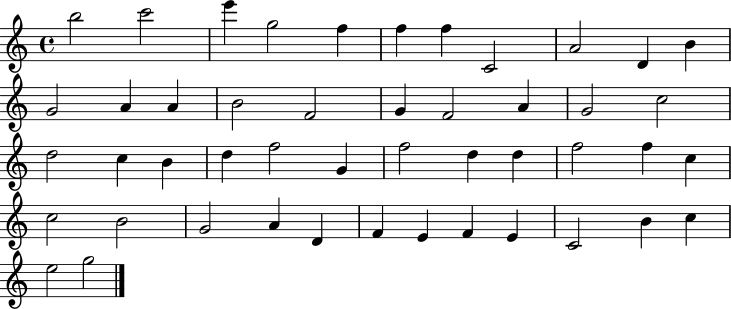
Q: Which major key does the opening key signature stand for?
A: C major